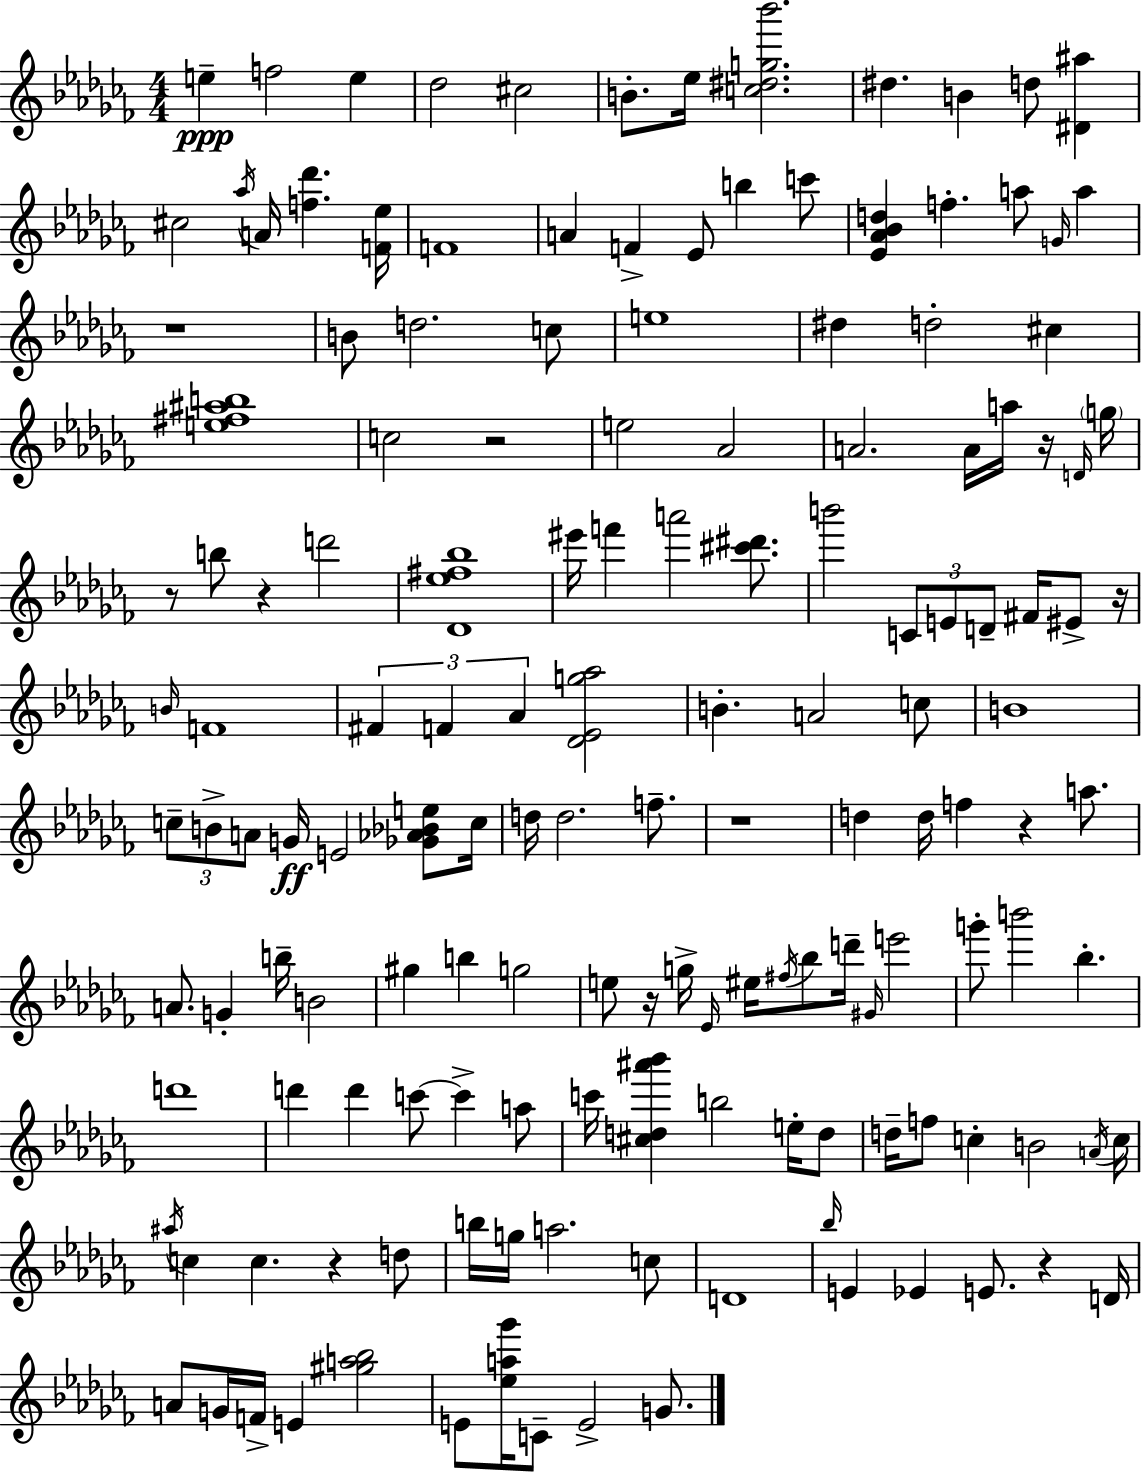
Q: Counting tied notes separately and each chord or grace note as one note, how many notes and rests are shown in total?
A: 152